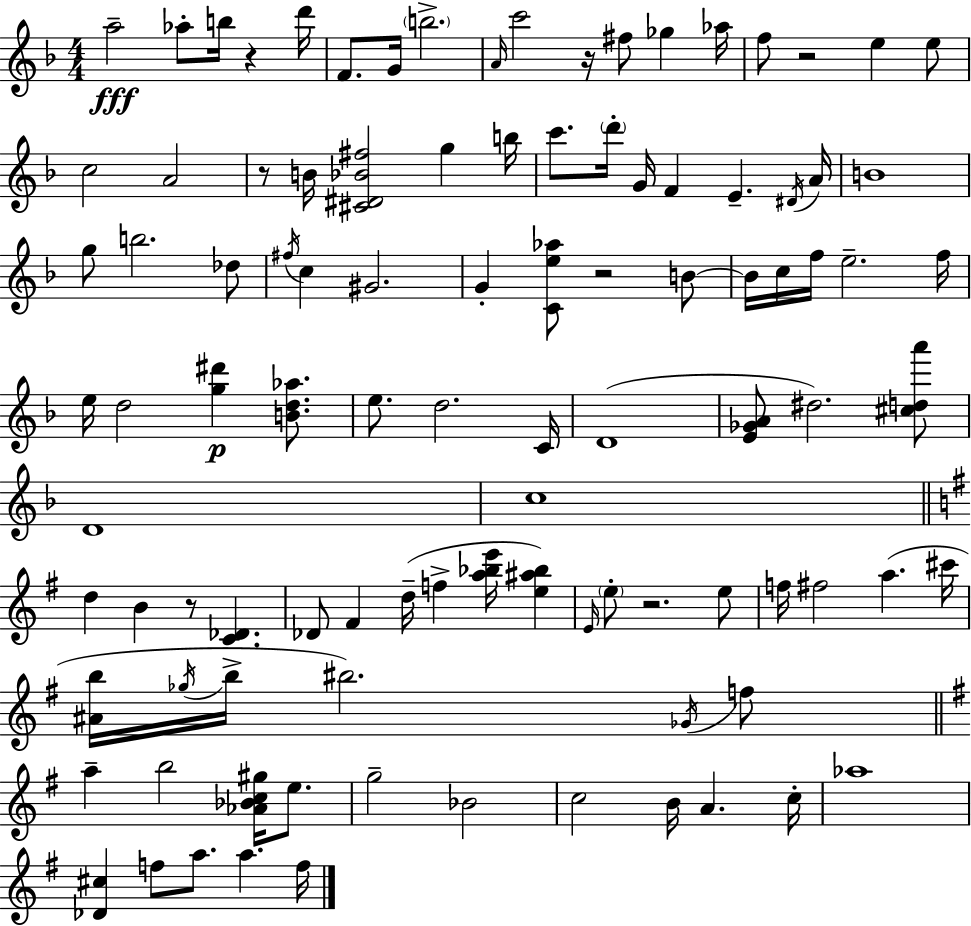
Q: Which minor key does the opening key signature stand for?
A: D minor